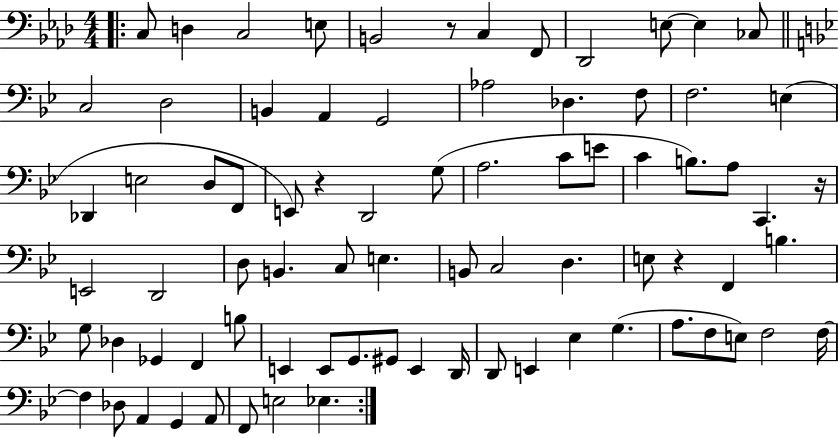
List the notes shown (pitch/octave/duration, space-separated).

C3/e D3/q C3/h E3/e B2/h R/e C3/q F2/e Db2/h E3/e E3/q Cb3/e C3/h D3/h B2/q A2/q G2/h Ab3/h Db3/q. F3/e F3/h. E3/q Db2/q E3/h D3/e F2/e E2/e R/q D2/h G3/e A3/h. C4/e E4/e C4/q B3/e. A3/e C2/q. R/s E2/h D2/h D3/e B2/q. C3/e E3/q. B2/e C3/h D3/q. E3/e R/q F2/q B3/q. G3/e Db3/q Gb2/q F2/q B3/e E2/q E2/e G2/e. G#2/e E2/q D2/s D2/e E2/q Eb3/q G3/q. A3/e. F3/e E3/e F3/h F3/s F3/q Db3/e A2/q G2/q A2/e F2/e E3/h Eb3/q.